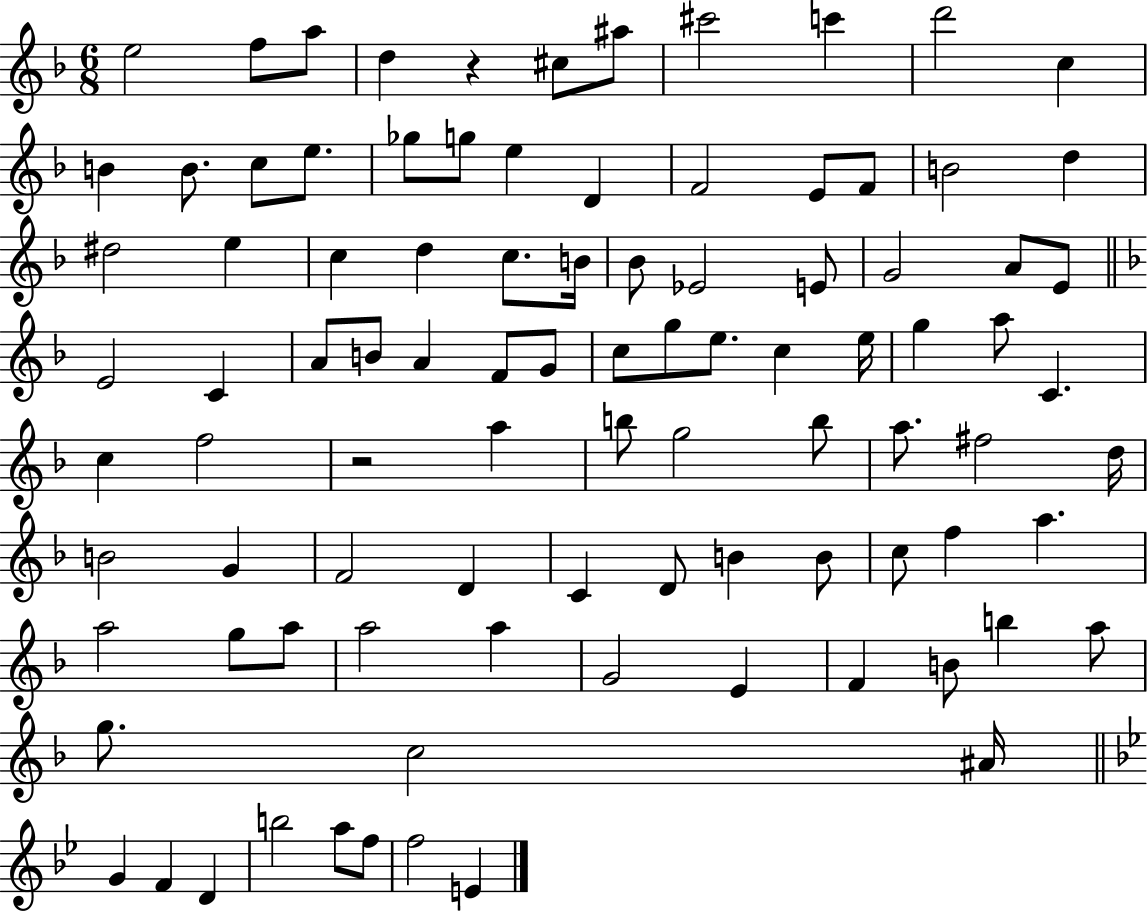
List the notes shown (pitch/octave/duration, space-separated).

E5/h F5/e A5/e D5/q R/q C#5/e A#5/e C#6/h C6/q D6/h C5/q B4/q B4/e. C5/e E5/e. Gb5/e G5/e E5/q D4/q F4/h E4/e F4/e B4/h D5/q D#5/h E5/q C5/q D5/q C5/e. B4/s Bb4/e Eb4/h E4/e G4/h A4/e E4/e E4/h C4/q A4/e B4/e A4/q F4/e G4/e C5/e G5/e E5/e. C5/q E5/s G5/q A5/e C4/q. C5/q F5/h R/h A5/q B5/e G5/h B5/e A5/e. F#5/h D5/s B4/h G4/q F4/h D4/q C4/q D4/e B4/q B4/e C5/e F5/q A5/q. A5/h G5/e A5/e A5/h A5/q G4/h E4/q F4/q B4/e B5/q A5/e G5/e. C5/h A#4/s G4/q F4/q D4/q B5/h A5/e F5/e F5/h E4/q